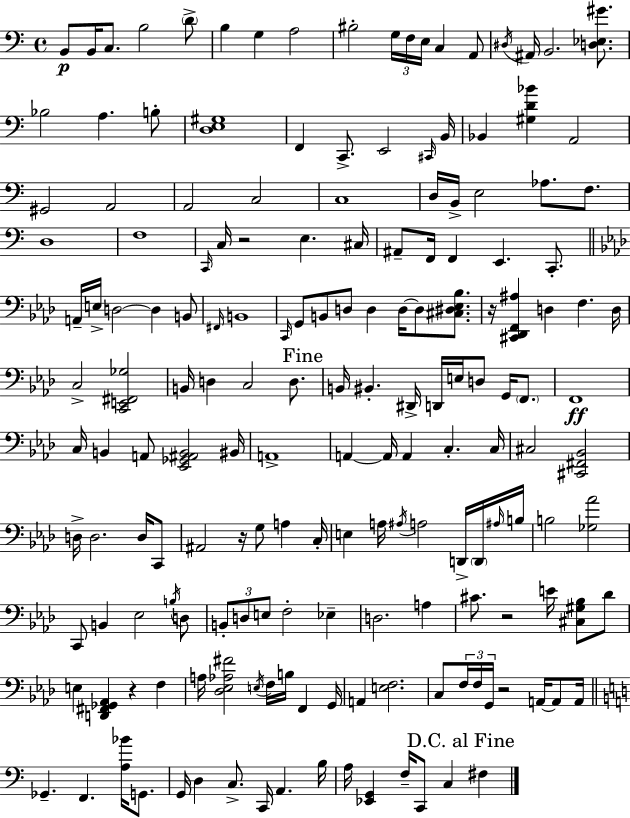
B2/e B2/s C3/e. B3/h D4/e B3/q G3/q A3/h B#3/h 3(G3/s F3/s E3/s) C3/q A2/e {D#3/s} A#2/s B2/h. [D3,Eb3,G#4]/e. Bb3/h A3/q. B3/e [D3,E3,G#3]/w F2/q C2/e. E2/h {C#2/s} B2/s Bb2/q [G#3,D4,Bb4]/q A2/h G#2/h A2/h A2/h C3/h C3/w D3/s B2/s E3/h Ab3/e. F3/e. D3/w F3/w {C2/s} C3/s R/h E3/q. C#3/s A#2/e F2/s F2/q E2/q. C2/e. A2/s E3/s D3/h D3/q B2/e {F#2/s} B2/w {C2/s} G2/e B2/e D3/e D3/q D3/s D3/e [C#3,D#3,Eb3,Bb3]/e. R/s [C#2,Db2,F2,A#3]/q D3/q F3/q. D3/s C3/h [C2,E2,F#2,Gb3]/h B2/s D3/q C3/h D3/e. B2/s B#2/q. D#2/s D2/s E3/s D3/e G2/s F2/e. F2/w C3/s B2/q A2/e [Eb2,Gb2,A#2,B2]/h B#2/s A2/w A2/q A2/s A2/q C3/q. C3/s C#3/h [C#2,F#2,Bb2]/h D3/s D3/h. D3/s C2/e A#2/h R/s G3/e A3/q C3/s E3/q A3/s {A#3/s} A3/h D2/s D2/s {A#3/s} B3/s B3/h [Gb3,Ab4]/h C2/e B2/q Eb3/h {B3/s} D3/e 3(B2/e D3/e E3/e) F3/h Eb3/q D3/h. A3/q C#4/e. R/h E4/s [C#3,G#3,Bb3]/e Db4/e E3/q [D2,F#2,Gb2,Ab2]/q R/q F3/q A3/s [Db3,Eb3,Ab3,F#4]/h {E3/s} F3/s B3/s F2/q G2/s A2/q [E3,F3]/h. C3/e 3(F3/s F3/s G2/s) R/h A2/s A2/e A2/s Gb2/q. F2/q. [A3,Bb4]/s G2/e. G2/s D3/q C3/e. C2/s A2/q. B3/s A3/s [Eb2,G2]/q F3/s C2/e C3/q F#3/q